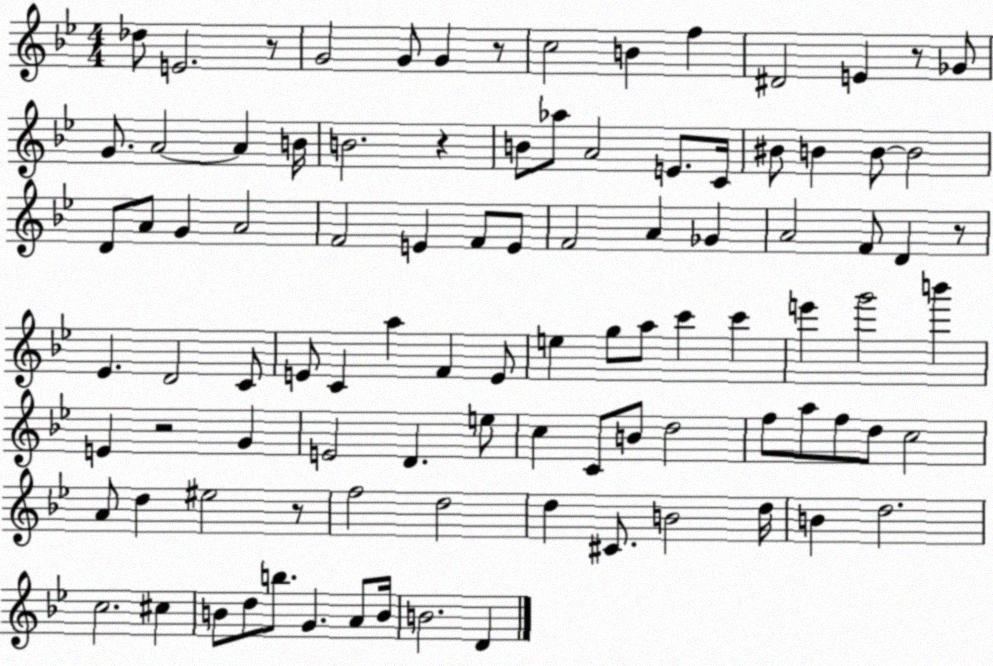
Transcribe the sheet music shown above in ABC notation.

X:1
T:
M:4/4
L:1/8
K:Bb
_d =E6 z | G4 G G2 z | c4 =B2 f2 | ^D4 =E2 z _G |
G3/2 A4- A2 =B/2 | =B6 z2 | =B _a =A4 =E3/2 C/2 | ^B =B2 =B- =B4 |
D A G2 A4 | F4 =E2 F =E | F4 A2 _G2 | A4 F D2 z |
E3 D4 C | =E C2 a2 F2 =E | =e2 g a c'2 c'2 | =e'2 g'4 =b'2 |
=E2 z4 G2 | =E4 D3 =e | c2 C =B d4 | f a f d c4 |
A d2 ^e4 z | f4 d4 | d2 ^C3/2 =B4 d/2 | =B2 d6 |
c6 ^c2 | =B d =b3/2 G3 A =B/2 | =B6 D2 |]